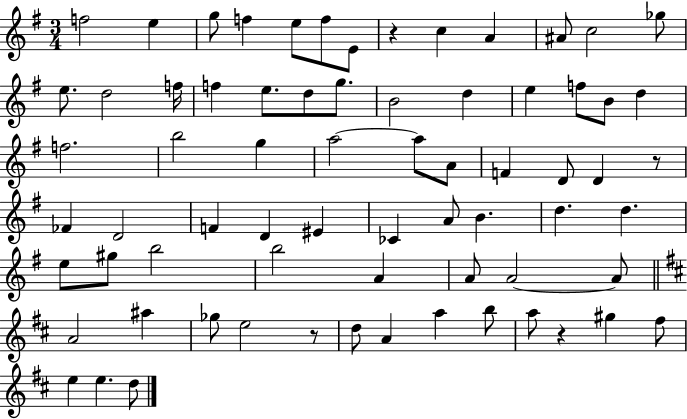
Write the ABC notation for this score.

X:1
T:
M:3/4
L:1/8
K:G
=f4 e2 | g =f2 e =f E | z2 c2 A2 | ^A c4 _g |
e3/2 d4 =f/2 | =f2 e3/2 d g3/2 | B4 d2 | e2 =f B d2 |
=f6 | b4 g2 | a4- a A | =F2 D D2 z |
_F2 D4 | =F2 D2 ^E2 | _C2 A B3 | d3 d3 |
e ^g b4 | b4 A2 | A A4- A ||
K:D
A4 ^a2 | _g e4 z | d A2 a2 b | a z2 ^g2 f |
e2 e3 d |]